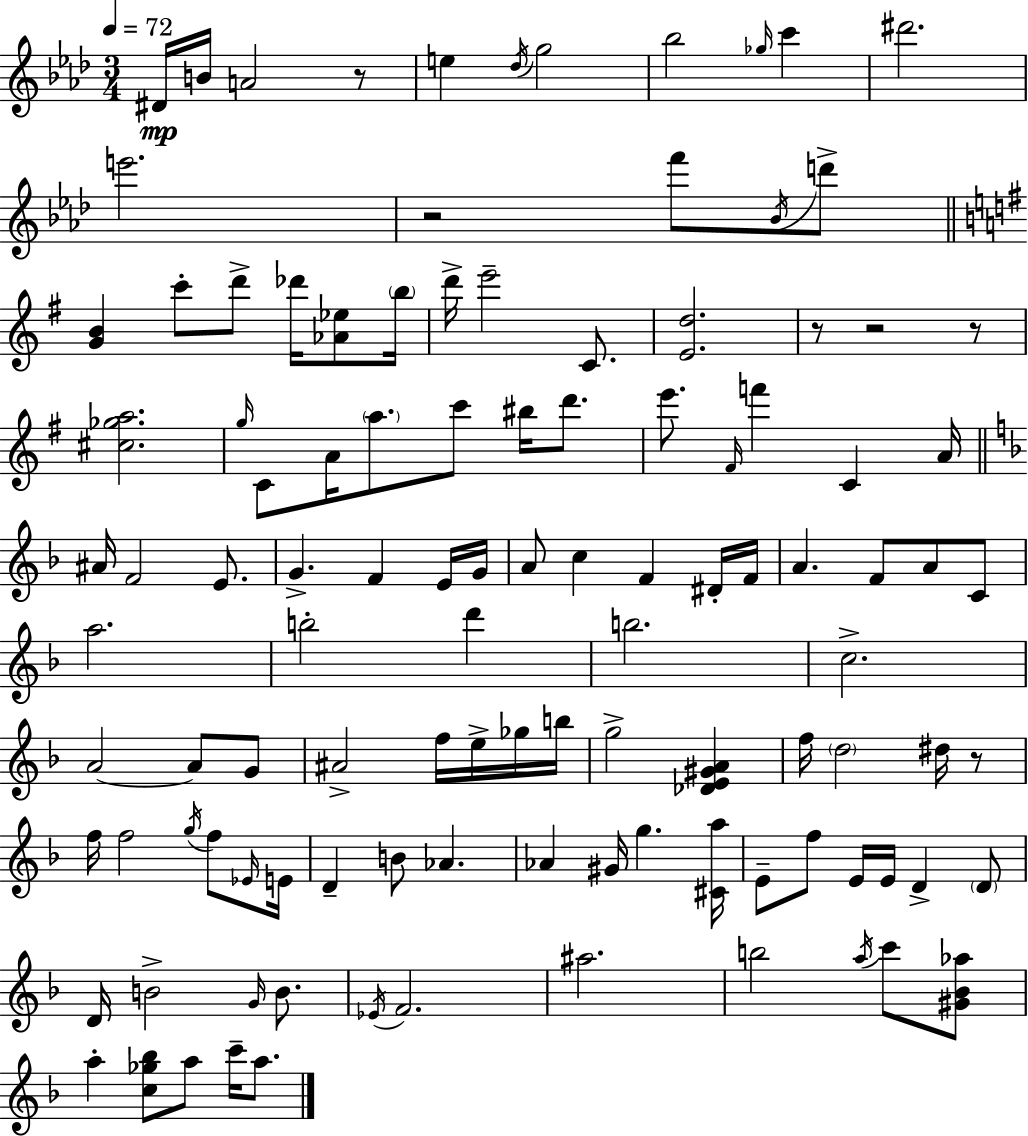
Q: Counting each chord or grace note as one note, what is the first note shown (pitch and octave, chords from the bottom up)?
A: D#4